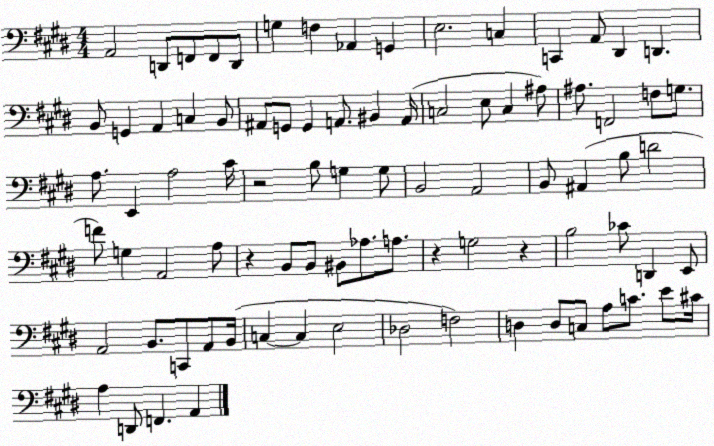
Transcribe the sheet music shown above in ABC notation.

X:1
T:
M:4/4
L:1/8
K:E clef=bass
A,,4 =D,, =F,, =F,, =D,, | =G,2 =F,2 _A,,2 =G,,2 | E,6 =C,2 | =C,,2 A,, D,,2 =D,,3 |
B,, =G,,2 A,,2 =C,2 B,, | ^A,, =G,, =G,,2 =A,,3/2 ^B,,2 (=A,,/2 | =C,4 E, =C,2 ^A,) | ^A,3/2 =F,,4 =F, =G,3/2 |
A,3/2 E,,2 A,4 C/2 | z4 B, =G,2 =G, | B,,4 A,,4 | B,, (^A,,2 B, =D4 |
=F) =G,2 A,,4 A, | z2 B,, B,, ^B,, _A,3/2 =A,3/2 | z2 =G,4 z2 | B,4 _C =D,,2 E,, |
A,,4 B,,3/2 =C,, A,, (B,,/2 | =C,2- =C,2 E,4 | _D,4 =F,4) | =D,2 =D, =C, A, =C3/2 E ^C/2 |
A,2 =D,, =F,,3 A,,2 |]